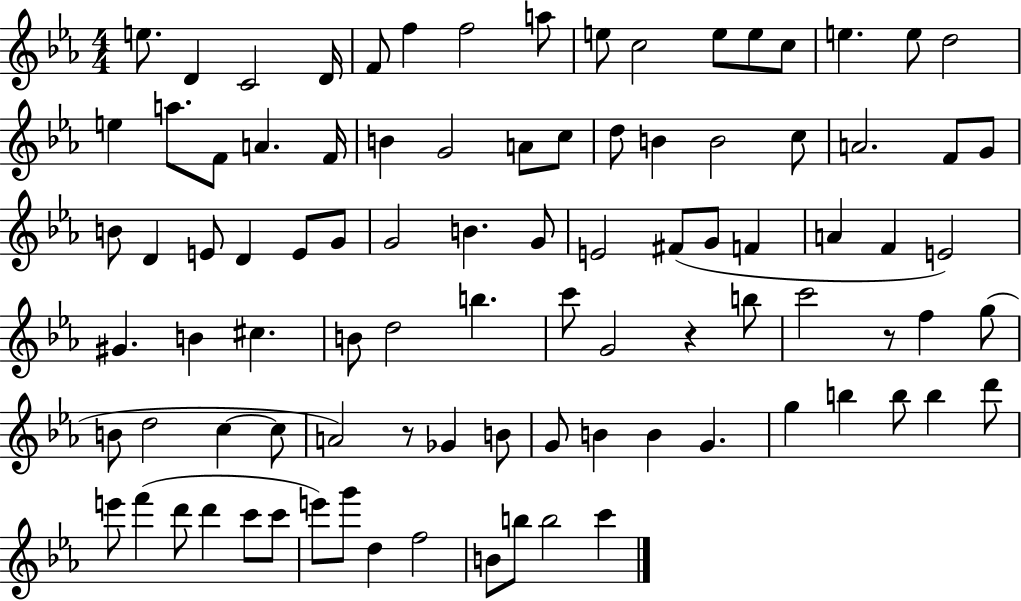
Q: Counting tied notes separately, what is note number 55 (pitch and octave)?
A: C6